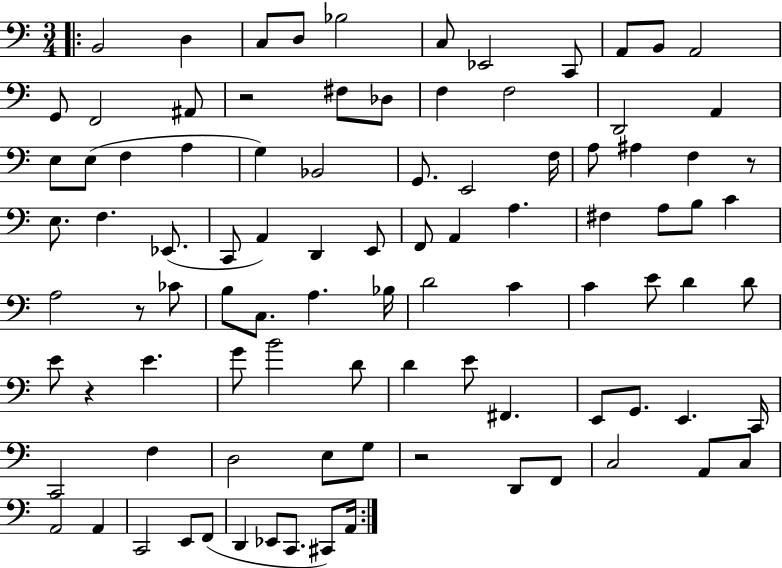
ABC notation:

X:1
T:
M:3/4
L:1/8
K:C clef=bass
|: B,,4 D,2 | C, D, _B,4 | C, _E,,4 C,, | A,, B,, A,,4 |
G,, F,,4 ^A,, | z4 ^F, _D, | F,2 F,4 | D,,4 A,,2 |
E, (E, F,2 A,2 | G,2) _B,,4 | G,,3/2 E,,4 F,/2 | A, ^A,2 F,2 z |
E,3/2 F,3 (_E,,3/2 | C,, A,,2) D,,2 E,, | F,, A,,2 A,3 | ^F,2 A, B, C2 |
A,4 z _C | B, C,3/2 A,3 _B,/2 | D4 C2 | C2 E D2 D |
E z2 E3 | G B4 D | D2 E ^F,,3 | E,, G,,3/2 E,,3 C,,/2 |
C,,4 F,2 | D,4 E, G, | z4 D,, F,, | C,4 A,, C, |
A,,4 A,,2 | C,,4 E,, (F,, | D,,2 _E,, C,,3/2 ^C,,) A,,/2 :|